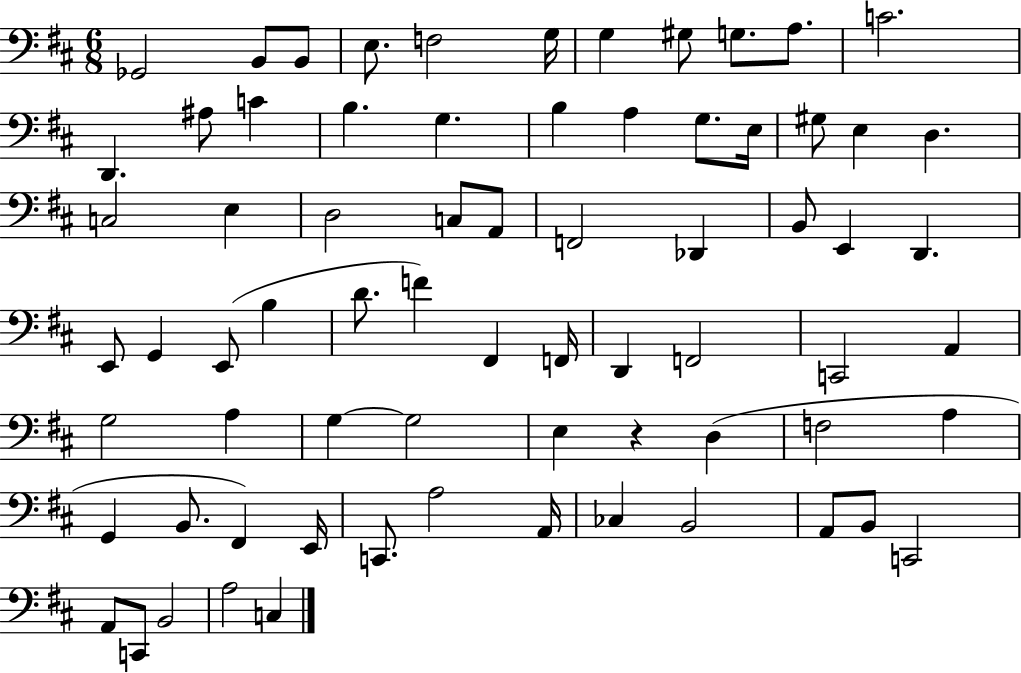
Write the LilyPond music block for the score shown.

{
  \clef bass
  \numericTimeSignature
  \time 6/8
  \key d \major
  ges,2 b,8 b,8 | e8. f2 g16 | g4 gis8 g8. a8. | c'2. | \break d,4. ais8 c'4 | b4. g4. | b4 a4 g8. e16 | gis8 e4 d4. | \break c2 e4 | d2 c8 a,8 | f,2 des,4 | b,8 e,4 d,4. | \break e,8 g,4 e,8( b4 | d'8. f'4) fis,4 f,16 | d,4 f,2 | c,2 a,4 | \break g2 a4 | g4~ g2 | e4 r4 d4( | f2 a4 | \break g,4 b,8. fis,4) e,16 | c,8. a2 a,16 | ces4 b,2 | a,8 b,8 c,2 | \break a,8 c,8 b,2 | a2 c4 | \bar "|."
}